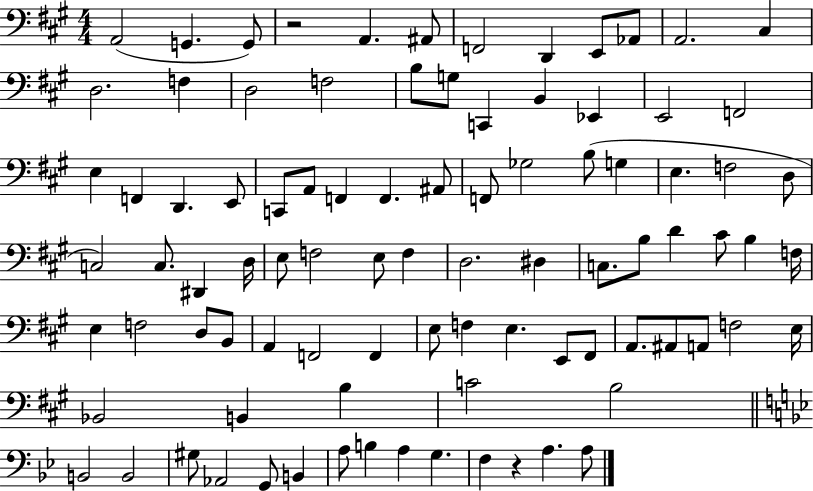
A2/h G2/q. G2/e R/h A2/q. A#2/e F2/h D2/q E2/e Ab2/e A2/h. C#3/q D3/h. F3/q D3/h F3/h B3/e G3/e C2/q B2/q Eb2/q E2/h F2/h E3/q F2/q D2/q. E2/e C2/e A2/e F2/q F2/q. A#2/e F2/e Gb3/h B3/e G3/q E3/q. F3/h D3/e C3/h C3/e. D#2/q D3/s E3/e F3/h E3/e F3/q D3/h. D#3/q C3/e. B3/e D4/q C#4/e B3/q F3/s E3/q F3/h D3/e B2/e A2/q F2/h F2/q E3/e F3/q E3/q. E2/e F#2/e A2/e. A#2/e A2/e F3/h E3/s Bb2/h B2/q B3/q C4/h B3/h B2/h B2/h G#3/e Ab2/h G2/e B2/q A3/e B3/q A3/q G3/q. F3/q R/q A3/q. A3/e